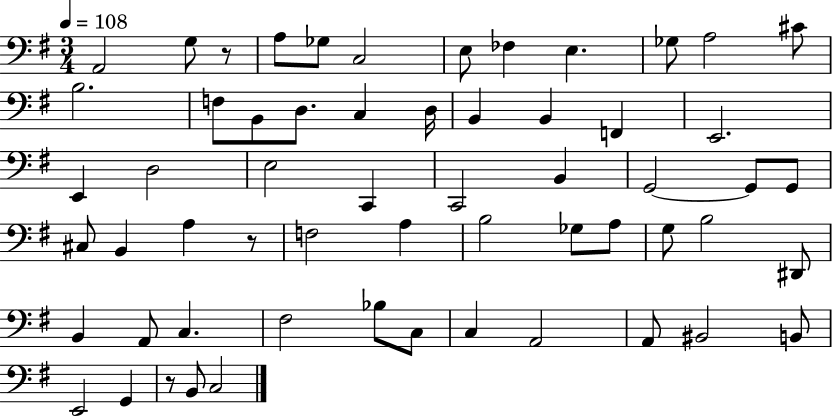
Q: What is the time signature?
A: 3/4